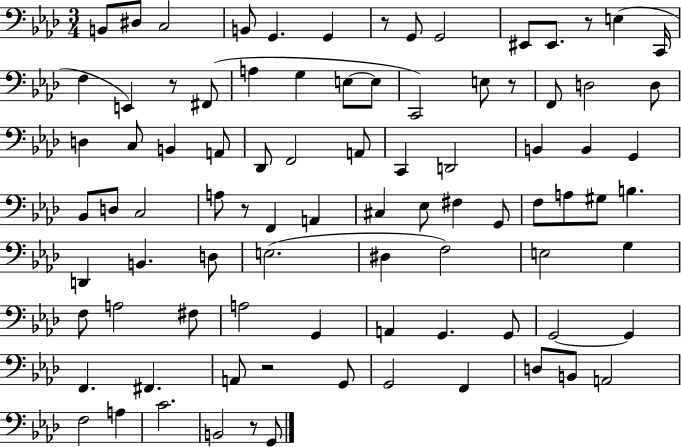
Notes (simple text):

B2/e D#3/e C3/h B2/e G2/q. G2/q R/e G2/e G2/h E#2/e E#2/e. R/e E3/q C2/s F3/q E2/q R/e F#2/e A3/q G3/q E3/e E3/e C2/h E3/e R/e F2/e D3/h D3/e D3/q C3/e B2/q A2/e Db2/e F2/h A2/e C2/q D2/h B2/q B2/q G2/q Bb2/e D3/e C3/h A3/e R/e F2/q A2/q C#3/q Eb3/e F#3/q G2/e F3/e A3/e G#3/e B3/q. D2/q B2/q. D3/e E3/h. D#3/q F3/h E3/h G3/q F3/e A3/h F#3/e A3/h G2/q A2/q G2/q. G2/e G2/h G2/q F2/q. F#2/q. A2/e R/h G2/e G2/h F2/q D3/e B2/e A2/h F3/h A3/q C4/h. B2/h R/e G2/e